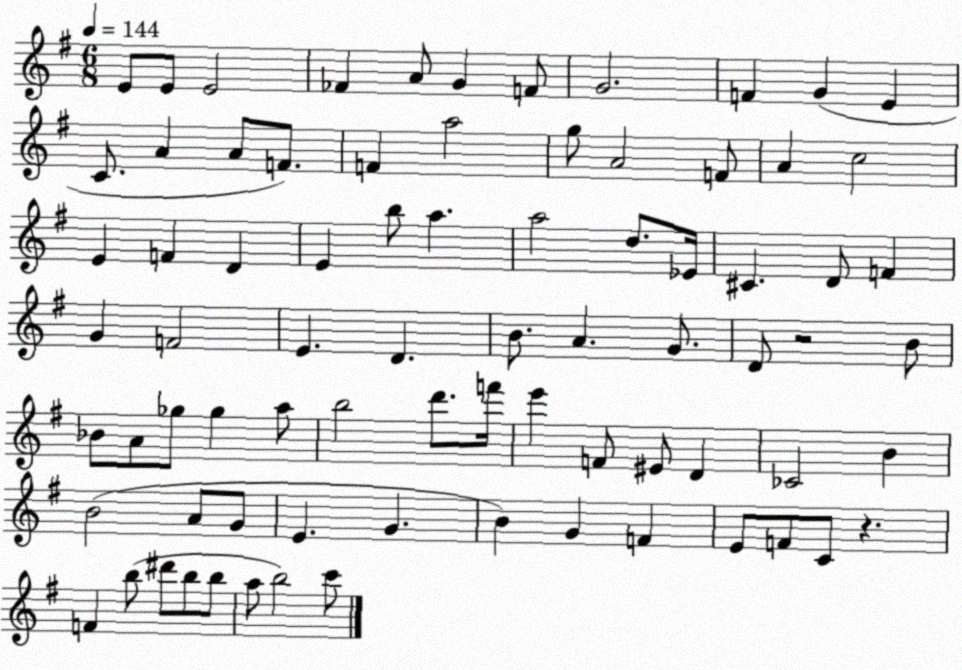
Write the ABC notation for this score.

X:1
T:
M:6/8
L:1/8
Q:1/4=144
K:G
E E E4 | _F2 A G2 =F | G6 | =F2 (G2 E2 |
C3/2 A2 A =F3/2) | =F2 a4 | g A4 =F | A2 c4 |
E2 =F2 D2 | E2 b a3 | a4 d3/2 _E/2 | ^C3 D =F2 |
G2 =F4 | E3 D3 | B3/2 A3 G3/2 | D z4 B |
_B A _g _g2 a | b4 d'3/2 =f'/2 | e'2 =F ^E D2 | _C4 B2 |
(B4 A G | E3 G3 | B2) G2 =F2 | E =F C z3 |
=F2 (b ^d' b b | a b4) c' |]